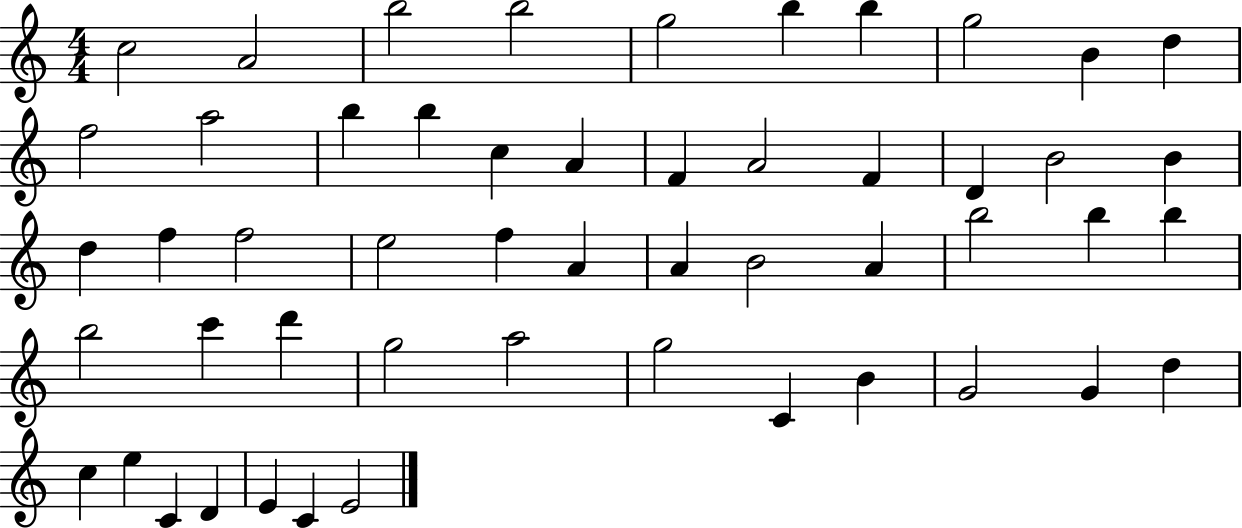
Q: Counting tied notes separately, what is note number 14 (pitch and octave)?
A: B5